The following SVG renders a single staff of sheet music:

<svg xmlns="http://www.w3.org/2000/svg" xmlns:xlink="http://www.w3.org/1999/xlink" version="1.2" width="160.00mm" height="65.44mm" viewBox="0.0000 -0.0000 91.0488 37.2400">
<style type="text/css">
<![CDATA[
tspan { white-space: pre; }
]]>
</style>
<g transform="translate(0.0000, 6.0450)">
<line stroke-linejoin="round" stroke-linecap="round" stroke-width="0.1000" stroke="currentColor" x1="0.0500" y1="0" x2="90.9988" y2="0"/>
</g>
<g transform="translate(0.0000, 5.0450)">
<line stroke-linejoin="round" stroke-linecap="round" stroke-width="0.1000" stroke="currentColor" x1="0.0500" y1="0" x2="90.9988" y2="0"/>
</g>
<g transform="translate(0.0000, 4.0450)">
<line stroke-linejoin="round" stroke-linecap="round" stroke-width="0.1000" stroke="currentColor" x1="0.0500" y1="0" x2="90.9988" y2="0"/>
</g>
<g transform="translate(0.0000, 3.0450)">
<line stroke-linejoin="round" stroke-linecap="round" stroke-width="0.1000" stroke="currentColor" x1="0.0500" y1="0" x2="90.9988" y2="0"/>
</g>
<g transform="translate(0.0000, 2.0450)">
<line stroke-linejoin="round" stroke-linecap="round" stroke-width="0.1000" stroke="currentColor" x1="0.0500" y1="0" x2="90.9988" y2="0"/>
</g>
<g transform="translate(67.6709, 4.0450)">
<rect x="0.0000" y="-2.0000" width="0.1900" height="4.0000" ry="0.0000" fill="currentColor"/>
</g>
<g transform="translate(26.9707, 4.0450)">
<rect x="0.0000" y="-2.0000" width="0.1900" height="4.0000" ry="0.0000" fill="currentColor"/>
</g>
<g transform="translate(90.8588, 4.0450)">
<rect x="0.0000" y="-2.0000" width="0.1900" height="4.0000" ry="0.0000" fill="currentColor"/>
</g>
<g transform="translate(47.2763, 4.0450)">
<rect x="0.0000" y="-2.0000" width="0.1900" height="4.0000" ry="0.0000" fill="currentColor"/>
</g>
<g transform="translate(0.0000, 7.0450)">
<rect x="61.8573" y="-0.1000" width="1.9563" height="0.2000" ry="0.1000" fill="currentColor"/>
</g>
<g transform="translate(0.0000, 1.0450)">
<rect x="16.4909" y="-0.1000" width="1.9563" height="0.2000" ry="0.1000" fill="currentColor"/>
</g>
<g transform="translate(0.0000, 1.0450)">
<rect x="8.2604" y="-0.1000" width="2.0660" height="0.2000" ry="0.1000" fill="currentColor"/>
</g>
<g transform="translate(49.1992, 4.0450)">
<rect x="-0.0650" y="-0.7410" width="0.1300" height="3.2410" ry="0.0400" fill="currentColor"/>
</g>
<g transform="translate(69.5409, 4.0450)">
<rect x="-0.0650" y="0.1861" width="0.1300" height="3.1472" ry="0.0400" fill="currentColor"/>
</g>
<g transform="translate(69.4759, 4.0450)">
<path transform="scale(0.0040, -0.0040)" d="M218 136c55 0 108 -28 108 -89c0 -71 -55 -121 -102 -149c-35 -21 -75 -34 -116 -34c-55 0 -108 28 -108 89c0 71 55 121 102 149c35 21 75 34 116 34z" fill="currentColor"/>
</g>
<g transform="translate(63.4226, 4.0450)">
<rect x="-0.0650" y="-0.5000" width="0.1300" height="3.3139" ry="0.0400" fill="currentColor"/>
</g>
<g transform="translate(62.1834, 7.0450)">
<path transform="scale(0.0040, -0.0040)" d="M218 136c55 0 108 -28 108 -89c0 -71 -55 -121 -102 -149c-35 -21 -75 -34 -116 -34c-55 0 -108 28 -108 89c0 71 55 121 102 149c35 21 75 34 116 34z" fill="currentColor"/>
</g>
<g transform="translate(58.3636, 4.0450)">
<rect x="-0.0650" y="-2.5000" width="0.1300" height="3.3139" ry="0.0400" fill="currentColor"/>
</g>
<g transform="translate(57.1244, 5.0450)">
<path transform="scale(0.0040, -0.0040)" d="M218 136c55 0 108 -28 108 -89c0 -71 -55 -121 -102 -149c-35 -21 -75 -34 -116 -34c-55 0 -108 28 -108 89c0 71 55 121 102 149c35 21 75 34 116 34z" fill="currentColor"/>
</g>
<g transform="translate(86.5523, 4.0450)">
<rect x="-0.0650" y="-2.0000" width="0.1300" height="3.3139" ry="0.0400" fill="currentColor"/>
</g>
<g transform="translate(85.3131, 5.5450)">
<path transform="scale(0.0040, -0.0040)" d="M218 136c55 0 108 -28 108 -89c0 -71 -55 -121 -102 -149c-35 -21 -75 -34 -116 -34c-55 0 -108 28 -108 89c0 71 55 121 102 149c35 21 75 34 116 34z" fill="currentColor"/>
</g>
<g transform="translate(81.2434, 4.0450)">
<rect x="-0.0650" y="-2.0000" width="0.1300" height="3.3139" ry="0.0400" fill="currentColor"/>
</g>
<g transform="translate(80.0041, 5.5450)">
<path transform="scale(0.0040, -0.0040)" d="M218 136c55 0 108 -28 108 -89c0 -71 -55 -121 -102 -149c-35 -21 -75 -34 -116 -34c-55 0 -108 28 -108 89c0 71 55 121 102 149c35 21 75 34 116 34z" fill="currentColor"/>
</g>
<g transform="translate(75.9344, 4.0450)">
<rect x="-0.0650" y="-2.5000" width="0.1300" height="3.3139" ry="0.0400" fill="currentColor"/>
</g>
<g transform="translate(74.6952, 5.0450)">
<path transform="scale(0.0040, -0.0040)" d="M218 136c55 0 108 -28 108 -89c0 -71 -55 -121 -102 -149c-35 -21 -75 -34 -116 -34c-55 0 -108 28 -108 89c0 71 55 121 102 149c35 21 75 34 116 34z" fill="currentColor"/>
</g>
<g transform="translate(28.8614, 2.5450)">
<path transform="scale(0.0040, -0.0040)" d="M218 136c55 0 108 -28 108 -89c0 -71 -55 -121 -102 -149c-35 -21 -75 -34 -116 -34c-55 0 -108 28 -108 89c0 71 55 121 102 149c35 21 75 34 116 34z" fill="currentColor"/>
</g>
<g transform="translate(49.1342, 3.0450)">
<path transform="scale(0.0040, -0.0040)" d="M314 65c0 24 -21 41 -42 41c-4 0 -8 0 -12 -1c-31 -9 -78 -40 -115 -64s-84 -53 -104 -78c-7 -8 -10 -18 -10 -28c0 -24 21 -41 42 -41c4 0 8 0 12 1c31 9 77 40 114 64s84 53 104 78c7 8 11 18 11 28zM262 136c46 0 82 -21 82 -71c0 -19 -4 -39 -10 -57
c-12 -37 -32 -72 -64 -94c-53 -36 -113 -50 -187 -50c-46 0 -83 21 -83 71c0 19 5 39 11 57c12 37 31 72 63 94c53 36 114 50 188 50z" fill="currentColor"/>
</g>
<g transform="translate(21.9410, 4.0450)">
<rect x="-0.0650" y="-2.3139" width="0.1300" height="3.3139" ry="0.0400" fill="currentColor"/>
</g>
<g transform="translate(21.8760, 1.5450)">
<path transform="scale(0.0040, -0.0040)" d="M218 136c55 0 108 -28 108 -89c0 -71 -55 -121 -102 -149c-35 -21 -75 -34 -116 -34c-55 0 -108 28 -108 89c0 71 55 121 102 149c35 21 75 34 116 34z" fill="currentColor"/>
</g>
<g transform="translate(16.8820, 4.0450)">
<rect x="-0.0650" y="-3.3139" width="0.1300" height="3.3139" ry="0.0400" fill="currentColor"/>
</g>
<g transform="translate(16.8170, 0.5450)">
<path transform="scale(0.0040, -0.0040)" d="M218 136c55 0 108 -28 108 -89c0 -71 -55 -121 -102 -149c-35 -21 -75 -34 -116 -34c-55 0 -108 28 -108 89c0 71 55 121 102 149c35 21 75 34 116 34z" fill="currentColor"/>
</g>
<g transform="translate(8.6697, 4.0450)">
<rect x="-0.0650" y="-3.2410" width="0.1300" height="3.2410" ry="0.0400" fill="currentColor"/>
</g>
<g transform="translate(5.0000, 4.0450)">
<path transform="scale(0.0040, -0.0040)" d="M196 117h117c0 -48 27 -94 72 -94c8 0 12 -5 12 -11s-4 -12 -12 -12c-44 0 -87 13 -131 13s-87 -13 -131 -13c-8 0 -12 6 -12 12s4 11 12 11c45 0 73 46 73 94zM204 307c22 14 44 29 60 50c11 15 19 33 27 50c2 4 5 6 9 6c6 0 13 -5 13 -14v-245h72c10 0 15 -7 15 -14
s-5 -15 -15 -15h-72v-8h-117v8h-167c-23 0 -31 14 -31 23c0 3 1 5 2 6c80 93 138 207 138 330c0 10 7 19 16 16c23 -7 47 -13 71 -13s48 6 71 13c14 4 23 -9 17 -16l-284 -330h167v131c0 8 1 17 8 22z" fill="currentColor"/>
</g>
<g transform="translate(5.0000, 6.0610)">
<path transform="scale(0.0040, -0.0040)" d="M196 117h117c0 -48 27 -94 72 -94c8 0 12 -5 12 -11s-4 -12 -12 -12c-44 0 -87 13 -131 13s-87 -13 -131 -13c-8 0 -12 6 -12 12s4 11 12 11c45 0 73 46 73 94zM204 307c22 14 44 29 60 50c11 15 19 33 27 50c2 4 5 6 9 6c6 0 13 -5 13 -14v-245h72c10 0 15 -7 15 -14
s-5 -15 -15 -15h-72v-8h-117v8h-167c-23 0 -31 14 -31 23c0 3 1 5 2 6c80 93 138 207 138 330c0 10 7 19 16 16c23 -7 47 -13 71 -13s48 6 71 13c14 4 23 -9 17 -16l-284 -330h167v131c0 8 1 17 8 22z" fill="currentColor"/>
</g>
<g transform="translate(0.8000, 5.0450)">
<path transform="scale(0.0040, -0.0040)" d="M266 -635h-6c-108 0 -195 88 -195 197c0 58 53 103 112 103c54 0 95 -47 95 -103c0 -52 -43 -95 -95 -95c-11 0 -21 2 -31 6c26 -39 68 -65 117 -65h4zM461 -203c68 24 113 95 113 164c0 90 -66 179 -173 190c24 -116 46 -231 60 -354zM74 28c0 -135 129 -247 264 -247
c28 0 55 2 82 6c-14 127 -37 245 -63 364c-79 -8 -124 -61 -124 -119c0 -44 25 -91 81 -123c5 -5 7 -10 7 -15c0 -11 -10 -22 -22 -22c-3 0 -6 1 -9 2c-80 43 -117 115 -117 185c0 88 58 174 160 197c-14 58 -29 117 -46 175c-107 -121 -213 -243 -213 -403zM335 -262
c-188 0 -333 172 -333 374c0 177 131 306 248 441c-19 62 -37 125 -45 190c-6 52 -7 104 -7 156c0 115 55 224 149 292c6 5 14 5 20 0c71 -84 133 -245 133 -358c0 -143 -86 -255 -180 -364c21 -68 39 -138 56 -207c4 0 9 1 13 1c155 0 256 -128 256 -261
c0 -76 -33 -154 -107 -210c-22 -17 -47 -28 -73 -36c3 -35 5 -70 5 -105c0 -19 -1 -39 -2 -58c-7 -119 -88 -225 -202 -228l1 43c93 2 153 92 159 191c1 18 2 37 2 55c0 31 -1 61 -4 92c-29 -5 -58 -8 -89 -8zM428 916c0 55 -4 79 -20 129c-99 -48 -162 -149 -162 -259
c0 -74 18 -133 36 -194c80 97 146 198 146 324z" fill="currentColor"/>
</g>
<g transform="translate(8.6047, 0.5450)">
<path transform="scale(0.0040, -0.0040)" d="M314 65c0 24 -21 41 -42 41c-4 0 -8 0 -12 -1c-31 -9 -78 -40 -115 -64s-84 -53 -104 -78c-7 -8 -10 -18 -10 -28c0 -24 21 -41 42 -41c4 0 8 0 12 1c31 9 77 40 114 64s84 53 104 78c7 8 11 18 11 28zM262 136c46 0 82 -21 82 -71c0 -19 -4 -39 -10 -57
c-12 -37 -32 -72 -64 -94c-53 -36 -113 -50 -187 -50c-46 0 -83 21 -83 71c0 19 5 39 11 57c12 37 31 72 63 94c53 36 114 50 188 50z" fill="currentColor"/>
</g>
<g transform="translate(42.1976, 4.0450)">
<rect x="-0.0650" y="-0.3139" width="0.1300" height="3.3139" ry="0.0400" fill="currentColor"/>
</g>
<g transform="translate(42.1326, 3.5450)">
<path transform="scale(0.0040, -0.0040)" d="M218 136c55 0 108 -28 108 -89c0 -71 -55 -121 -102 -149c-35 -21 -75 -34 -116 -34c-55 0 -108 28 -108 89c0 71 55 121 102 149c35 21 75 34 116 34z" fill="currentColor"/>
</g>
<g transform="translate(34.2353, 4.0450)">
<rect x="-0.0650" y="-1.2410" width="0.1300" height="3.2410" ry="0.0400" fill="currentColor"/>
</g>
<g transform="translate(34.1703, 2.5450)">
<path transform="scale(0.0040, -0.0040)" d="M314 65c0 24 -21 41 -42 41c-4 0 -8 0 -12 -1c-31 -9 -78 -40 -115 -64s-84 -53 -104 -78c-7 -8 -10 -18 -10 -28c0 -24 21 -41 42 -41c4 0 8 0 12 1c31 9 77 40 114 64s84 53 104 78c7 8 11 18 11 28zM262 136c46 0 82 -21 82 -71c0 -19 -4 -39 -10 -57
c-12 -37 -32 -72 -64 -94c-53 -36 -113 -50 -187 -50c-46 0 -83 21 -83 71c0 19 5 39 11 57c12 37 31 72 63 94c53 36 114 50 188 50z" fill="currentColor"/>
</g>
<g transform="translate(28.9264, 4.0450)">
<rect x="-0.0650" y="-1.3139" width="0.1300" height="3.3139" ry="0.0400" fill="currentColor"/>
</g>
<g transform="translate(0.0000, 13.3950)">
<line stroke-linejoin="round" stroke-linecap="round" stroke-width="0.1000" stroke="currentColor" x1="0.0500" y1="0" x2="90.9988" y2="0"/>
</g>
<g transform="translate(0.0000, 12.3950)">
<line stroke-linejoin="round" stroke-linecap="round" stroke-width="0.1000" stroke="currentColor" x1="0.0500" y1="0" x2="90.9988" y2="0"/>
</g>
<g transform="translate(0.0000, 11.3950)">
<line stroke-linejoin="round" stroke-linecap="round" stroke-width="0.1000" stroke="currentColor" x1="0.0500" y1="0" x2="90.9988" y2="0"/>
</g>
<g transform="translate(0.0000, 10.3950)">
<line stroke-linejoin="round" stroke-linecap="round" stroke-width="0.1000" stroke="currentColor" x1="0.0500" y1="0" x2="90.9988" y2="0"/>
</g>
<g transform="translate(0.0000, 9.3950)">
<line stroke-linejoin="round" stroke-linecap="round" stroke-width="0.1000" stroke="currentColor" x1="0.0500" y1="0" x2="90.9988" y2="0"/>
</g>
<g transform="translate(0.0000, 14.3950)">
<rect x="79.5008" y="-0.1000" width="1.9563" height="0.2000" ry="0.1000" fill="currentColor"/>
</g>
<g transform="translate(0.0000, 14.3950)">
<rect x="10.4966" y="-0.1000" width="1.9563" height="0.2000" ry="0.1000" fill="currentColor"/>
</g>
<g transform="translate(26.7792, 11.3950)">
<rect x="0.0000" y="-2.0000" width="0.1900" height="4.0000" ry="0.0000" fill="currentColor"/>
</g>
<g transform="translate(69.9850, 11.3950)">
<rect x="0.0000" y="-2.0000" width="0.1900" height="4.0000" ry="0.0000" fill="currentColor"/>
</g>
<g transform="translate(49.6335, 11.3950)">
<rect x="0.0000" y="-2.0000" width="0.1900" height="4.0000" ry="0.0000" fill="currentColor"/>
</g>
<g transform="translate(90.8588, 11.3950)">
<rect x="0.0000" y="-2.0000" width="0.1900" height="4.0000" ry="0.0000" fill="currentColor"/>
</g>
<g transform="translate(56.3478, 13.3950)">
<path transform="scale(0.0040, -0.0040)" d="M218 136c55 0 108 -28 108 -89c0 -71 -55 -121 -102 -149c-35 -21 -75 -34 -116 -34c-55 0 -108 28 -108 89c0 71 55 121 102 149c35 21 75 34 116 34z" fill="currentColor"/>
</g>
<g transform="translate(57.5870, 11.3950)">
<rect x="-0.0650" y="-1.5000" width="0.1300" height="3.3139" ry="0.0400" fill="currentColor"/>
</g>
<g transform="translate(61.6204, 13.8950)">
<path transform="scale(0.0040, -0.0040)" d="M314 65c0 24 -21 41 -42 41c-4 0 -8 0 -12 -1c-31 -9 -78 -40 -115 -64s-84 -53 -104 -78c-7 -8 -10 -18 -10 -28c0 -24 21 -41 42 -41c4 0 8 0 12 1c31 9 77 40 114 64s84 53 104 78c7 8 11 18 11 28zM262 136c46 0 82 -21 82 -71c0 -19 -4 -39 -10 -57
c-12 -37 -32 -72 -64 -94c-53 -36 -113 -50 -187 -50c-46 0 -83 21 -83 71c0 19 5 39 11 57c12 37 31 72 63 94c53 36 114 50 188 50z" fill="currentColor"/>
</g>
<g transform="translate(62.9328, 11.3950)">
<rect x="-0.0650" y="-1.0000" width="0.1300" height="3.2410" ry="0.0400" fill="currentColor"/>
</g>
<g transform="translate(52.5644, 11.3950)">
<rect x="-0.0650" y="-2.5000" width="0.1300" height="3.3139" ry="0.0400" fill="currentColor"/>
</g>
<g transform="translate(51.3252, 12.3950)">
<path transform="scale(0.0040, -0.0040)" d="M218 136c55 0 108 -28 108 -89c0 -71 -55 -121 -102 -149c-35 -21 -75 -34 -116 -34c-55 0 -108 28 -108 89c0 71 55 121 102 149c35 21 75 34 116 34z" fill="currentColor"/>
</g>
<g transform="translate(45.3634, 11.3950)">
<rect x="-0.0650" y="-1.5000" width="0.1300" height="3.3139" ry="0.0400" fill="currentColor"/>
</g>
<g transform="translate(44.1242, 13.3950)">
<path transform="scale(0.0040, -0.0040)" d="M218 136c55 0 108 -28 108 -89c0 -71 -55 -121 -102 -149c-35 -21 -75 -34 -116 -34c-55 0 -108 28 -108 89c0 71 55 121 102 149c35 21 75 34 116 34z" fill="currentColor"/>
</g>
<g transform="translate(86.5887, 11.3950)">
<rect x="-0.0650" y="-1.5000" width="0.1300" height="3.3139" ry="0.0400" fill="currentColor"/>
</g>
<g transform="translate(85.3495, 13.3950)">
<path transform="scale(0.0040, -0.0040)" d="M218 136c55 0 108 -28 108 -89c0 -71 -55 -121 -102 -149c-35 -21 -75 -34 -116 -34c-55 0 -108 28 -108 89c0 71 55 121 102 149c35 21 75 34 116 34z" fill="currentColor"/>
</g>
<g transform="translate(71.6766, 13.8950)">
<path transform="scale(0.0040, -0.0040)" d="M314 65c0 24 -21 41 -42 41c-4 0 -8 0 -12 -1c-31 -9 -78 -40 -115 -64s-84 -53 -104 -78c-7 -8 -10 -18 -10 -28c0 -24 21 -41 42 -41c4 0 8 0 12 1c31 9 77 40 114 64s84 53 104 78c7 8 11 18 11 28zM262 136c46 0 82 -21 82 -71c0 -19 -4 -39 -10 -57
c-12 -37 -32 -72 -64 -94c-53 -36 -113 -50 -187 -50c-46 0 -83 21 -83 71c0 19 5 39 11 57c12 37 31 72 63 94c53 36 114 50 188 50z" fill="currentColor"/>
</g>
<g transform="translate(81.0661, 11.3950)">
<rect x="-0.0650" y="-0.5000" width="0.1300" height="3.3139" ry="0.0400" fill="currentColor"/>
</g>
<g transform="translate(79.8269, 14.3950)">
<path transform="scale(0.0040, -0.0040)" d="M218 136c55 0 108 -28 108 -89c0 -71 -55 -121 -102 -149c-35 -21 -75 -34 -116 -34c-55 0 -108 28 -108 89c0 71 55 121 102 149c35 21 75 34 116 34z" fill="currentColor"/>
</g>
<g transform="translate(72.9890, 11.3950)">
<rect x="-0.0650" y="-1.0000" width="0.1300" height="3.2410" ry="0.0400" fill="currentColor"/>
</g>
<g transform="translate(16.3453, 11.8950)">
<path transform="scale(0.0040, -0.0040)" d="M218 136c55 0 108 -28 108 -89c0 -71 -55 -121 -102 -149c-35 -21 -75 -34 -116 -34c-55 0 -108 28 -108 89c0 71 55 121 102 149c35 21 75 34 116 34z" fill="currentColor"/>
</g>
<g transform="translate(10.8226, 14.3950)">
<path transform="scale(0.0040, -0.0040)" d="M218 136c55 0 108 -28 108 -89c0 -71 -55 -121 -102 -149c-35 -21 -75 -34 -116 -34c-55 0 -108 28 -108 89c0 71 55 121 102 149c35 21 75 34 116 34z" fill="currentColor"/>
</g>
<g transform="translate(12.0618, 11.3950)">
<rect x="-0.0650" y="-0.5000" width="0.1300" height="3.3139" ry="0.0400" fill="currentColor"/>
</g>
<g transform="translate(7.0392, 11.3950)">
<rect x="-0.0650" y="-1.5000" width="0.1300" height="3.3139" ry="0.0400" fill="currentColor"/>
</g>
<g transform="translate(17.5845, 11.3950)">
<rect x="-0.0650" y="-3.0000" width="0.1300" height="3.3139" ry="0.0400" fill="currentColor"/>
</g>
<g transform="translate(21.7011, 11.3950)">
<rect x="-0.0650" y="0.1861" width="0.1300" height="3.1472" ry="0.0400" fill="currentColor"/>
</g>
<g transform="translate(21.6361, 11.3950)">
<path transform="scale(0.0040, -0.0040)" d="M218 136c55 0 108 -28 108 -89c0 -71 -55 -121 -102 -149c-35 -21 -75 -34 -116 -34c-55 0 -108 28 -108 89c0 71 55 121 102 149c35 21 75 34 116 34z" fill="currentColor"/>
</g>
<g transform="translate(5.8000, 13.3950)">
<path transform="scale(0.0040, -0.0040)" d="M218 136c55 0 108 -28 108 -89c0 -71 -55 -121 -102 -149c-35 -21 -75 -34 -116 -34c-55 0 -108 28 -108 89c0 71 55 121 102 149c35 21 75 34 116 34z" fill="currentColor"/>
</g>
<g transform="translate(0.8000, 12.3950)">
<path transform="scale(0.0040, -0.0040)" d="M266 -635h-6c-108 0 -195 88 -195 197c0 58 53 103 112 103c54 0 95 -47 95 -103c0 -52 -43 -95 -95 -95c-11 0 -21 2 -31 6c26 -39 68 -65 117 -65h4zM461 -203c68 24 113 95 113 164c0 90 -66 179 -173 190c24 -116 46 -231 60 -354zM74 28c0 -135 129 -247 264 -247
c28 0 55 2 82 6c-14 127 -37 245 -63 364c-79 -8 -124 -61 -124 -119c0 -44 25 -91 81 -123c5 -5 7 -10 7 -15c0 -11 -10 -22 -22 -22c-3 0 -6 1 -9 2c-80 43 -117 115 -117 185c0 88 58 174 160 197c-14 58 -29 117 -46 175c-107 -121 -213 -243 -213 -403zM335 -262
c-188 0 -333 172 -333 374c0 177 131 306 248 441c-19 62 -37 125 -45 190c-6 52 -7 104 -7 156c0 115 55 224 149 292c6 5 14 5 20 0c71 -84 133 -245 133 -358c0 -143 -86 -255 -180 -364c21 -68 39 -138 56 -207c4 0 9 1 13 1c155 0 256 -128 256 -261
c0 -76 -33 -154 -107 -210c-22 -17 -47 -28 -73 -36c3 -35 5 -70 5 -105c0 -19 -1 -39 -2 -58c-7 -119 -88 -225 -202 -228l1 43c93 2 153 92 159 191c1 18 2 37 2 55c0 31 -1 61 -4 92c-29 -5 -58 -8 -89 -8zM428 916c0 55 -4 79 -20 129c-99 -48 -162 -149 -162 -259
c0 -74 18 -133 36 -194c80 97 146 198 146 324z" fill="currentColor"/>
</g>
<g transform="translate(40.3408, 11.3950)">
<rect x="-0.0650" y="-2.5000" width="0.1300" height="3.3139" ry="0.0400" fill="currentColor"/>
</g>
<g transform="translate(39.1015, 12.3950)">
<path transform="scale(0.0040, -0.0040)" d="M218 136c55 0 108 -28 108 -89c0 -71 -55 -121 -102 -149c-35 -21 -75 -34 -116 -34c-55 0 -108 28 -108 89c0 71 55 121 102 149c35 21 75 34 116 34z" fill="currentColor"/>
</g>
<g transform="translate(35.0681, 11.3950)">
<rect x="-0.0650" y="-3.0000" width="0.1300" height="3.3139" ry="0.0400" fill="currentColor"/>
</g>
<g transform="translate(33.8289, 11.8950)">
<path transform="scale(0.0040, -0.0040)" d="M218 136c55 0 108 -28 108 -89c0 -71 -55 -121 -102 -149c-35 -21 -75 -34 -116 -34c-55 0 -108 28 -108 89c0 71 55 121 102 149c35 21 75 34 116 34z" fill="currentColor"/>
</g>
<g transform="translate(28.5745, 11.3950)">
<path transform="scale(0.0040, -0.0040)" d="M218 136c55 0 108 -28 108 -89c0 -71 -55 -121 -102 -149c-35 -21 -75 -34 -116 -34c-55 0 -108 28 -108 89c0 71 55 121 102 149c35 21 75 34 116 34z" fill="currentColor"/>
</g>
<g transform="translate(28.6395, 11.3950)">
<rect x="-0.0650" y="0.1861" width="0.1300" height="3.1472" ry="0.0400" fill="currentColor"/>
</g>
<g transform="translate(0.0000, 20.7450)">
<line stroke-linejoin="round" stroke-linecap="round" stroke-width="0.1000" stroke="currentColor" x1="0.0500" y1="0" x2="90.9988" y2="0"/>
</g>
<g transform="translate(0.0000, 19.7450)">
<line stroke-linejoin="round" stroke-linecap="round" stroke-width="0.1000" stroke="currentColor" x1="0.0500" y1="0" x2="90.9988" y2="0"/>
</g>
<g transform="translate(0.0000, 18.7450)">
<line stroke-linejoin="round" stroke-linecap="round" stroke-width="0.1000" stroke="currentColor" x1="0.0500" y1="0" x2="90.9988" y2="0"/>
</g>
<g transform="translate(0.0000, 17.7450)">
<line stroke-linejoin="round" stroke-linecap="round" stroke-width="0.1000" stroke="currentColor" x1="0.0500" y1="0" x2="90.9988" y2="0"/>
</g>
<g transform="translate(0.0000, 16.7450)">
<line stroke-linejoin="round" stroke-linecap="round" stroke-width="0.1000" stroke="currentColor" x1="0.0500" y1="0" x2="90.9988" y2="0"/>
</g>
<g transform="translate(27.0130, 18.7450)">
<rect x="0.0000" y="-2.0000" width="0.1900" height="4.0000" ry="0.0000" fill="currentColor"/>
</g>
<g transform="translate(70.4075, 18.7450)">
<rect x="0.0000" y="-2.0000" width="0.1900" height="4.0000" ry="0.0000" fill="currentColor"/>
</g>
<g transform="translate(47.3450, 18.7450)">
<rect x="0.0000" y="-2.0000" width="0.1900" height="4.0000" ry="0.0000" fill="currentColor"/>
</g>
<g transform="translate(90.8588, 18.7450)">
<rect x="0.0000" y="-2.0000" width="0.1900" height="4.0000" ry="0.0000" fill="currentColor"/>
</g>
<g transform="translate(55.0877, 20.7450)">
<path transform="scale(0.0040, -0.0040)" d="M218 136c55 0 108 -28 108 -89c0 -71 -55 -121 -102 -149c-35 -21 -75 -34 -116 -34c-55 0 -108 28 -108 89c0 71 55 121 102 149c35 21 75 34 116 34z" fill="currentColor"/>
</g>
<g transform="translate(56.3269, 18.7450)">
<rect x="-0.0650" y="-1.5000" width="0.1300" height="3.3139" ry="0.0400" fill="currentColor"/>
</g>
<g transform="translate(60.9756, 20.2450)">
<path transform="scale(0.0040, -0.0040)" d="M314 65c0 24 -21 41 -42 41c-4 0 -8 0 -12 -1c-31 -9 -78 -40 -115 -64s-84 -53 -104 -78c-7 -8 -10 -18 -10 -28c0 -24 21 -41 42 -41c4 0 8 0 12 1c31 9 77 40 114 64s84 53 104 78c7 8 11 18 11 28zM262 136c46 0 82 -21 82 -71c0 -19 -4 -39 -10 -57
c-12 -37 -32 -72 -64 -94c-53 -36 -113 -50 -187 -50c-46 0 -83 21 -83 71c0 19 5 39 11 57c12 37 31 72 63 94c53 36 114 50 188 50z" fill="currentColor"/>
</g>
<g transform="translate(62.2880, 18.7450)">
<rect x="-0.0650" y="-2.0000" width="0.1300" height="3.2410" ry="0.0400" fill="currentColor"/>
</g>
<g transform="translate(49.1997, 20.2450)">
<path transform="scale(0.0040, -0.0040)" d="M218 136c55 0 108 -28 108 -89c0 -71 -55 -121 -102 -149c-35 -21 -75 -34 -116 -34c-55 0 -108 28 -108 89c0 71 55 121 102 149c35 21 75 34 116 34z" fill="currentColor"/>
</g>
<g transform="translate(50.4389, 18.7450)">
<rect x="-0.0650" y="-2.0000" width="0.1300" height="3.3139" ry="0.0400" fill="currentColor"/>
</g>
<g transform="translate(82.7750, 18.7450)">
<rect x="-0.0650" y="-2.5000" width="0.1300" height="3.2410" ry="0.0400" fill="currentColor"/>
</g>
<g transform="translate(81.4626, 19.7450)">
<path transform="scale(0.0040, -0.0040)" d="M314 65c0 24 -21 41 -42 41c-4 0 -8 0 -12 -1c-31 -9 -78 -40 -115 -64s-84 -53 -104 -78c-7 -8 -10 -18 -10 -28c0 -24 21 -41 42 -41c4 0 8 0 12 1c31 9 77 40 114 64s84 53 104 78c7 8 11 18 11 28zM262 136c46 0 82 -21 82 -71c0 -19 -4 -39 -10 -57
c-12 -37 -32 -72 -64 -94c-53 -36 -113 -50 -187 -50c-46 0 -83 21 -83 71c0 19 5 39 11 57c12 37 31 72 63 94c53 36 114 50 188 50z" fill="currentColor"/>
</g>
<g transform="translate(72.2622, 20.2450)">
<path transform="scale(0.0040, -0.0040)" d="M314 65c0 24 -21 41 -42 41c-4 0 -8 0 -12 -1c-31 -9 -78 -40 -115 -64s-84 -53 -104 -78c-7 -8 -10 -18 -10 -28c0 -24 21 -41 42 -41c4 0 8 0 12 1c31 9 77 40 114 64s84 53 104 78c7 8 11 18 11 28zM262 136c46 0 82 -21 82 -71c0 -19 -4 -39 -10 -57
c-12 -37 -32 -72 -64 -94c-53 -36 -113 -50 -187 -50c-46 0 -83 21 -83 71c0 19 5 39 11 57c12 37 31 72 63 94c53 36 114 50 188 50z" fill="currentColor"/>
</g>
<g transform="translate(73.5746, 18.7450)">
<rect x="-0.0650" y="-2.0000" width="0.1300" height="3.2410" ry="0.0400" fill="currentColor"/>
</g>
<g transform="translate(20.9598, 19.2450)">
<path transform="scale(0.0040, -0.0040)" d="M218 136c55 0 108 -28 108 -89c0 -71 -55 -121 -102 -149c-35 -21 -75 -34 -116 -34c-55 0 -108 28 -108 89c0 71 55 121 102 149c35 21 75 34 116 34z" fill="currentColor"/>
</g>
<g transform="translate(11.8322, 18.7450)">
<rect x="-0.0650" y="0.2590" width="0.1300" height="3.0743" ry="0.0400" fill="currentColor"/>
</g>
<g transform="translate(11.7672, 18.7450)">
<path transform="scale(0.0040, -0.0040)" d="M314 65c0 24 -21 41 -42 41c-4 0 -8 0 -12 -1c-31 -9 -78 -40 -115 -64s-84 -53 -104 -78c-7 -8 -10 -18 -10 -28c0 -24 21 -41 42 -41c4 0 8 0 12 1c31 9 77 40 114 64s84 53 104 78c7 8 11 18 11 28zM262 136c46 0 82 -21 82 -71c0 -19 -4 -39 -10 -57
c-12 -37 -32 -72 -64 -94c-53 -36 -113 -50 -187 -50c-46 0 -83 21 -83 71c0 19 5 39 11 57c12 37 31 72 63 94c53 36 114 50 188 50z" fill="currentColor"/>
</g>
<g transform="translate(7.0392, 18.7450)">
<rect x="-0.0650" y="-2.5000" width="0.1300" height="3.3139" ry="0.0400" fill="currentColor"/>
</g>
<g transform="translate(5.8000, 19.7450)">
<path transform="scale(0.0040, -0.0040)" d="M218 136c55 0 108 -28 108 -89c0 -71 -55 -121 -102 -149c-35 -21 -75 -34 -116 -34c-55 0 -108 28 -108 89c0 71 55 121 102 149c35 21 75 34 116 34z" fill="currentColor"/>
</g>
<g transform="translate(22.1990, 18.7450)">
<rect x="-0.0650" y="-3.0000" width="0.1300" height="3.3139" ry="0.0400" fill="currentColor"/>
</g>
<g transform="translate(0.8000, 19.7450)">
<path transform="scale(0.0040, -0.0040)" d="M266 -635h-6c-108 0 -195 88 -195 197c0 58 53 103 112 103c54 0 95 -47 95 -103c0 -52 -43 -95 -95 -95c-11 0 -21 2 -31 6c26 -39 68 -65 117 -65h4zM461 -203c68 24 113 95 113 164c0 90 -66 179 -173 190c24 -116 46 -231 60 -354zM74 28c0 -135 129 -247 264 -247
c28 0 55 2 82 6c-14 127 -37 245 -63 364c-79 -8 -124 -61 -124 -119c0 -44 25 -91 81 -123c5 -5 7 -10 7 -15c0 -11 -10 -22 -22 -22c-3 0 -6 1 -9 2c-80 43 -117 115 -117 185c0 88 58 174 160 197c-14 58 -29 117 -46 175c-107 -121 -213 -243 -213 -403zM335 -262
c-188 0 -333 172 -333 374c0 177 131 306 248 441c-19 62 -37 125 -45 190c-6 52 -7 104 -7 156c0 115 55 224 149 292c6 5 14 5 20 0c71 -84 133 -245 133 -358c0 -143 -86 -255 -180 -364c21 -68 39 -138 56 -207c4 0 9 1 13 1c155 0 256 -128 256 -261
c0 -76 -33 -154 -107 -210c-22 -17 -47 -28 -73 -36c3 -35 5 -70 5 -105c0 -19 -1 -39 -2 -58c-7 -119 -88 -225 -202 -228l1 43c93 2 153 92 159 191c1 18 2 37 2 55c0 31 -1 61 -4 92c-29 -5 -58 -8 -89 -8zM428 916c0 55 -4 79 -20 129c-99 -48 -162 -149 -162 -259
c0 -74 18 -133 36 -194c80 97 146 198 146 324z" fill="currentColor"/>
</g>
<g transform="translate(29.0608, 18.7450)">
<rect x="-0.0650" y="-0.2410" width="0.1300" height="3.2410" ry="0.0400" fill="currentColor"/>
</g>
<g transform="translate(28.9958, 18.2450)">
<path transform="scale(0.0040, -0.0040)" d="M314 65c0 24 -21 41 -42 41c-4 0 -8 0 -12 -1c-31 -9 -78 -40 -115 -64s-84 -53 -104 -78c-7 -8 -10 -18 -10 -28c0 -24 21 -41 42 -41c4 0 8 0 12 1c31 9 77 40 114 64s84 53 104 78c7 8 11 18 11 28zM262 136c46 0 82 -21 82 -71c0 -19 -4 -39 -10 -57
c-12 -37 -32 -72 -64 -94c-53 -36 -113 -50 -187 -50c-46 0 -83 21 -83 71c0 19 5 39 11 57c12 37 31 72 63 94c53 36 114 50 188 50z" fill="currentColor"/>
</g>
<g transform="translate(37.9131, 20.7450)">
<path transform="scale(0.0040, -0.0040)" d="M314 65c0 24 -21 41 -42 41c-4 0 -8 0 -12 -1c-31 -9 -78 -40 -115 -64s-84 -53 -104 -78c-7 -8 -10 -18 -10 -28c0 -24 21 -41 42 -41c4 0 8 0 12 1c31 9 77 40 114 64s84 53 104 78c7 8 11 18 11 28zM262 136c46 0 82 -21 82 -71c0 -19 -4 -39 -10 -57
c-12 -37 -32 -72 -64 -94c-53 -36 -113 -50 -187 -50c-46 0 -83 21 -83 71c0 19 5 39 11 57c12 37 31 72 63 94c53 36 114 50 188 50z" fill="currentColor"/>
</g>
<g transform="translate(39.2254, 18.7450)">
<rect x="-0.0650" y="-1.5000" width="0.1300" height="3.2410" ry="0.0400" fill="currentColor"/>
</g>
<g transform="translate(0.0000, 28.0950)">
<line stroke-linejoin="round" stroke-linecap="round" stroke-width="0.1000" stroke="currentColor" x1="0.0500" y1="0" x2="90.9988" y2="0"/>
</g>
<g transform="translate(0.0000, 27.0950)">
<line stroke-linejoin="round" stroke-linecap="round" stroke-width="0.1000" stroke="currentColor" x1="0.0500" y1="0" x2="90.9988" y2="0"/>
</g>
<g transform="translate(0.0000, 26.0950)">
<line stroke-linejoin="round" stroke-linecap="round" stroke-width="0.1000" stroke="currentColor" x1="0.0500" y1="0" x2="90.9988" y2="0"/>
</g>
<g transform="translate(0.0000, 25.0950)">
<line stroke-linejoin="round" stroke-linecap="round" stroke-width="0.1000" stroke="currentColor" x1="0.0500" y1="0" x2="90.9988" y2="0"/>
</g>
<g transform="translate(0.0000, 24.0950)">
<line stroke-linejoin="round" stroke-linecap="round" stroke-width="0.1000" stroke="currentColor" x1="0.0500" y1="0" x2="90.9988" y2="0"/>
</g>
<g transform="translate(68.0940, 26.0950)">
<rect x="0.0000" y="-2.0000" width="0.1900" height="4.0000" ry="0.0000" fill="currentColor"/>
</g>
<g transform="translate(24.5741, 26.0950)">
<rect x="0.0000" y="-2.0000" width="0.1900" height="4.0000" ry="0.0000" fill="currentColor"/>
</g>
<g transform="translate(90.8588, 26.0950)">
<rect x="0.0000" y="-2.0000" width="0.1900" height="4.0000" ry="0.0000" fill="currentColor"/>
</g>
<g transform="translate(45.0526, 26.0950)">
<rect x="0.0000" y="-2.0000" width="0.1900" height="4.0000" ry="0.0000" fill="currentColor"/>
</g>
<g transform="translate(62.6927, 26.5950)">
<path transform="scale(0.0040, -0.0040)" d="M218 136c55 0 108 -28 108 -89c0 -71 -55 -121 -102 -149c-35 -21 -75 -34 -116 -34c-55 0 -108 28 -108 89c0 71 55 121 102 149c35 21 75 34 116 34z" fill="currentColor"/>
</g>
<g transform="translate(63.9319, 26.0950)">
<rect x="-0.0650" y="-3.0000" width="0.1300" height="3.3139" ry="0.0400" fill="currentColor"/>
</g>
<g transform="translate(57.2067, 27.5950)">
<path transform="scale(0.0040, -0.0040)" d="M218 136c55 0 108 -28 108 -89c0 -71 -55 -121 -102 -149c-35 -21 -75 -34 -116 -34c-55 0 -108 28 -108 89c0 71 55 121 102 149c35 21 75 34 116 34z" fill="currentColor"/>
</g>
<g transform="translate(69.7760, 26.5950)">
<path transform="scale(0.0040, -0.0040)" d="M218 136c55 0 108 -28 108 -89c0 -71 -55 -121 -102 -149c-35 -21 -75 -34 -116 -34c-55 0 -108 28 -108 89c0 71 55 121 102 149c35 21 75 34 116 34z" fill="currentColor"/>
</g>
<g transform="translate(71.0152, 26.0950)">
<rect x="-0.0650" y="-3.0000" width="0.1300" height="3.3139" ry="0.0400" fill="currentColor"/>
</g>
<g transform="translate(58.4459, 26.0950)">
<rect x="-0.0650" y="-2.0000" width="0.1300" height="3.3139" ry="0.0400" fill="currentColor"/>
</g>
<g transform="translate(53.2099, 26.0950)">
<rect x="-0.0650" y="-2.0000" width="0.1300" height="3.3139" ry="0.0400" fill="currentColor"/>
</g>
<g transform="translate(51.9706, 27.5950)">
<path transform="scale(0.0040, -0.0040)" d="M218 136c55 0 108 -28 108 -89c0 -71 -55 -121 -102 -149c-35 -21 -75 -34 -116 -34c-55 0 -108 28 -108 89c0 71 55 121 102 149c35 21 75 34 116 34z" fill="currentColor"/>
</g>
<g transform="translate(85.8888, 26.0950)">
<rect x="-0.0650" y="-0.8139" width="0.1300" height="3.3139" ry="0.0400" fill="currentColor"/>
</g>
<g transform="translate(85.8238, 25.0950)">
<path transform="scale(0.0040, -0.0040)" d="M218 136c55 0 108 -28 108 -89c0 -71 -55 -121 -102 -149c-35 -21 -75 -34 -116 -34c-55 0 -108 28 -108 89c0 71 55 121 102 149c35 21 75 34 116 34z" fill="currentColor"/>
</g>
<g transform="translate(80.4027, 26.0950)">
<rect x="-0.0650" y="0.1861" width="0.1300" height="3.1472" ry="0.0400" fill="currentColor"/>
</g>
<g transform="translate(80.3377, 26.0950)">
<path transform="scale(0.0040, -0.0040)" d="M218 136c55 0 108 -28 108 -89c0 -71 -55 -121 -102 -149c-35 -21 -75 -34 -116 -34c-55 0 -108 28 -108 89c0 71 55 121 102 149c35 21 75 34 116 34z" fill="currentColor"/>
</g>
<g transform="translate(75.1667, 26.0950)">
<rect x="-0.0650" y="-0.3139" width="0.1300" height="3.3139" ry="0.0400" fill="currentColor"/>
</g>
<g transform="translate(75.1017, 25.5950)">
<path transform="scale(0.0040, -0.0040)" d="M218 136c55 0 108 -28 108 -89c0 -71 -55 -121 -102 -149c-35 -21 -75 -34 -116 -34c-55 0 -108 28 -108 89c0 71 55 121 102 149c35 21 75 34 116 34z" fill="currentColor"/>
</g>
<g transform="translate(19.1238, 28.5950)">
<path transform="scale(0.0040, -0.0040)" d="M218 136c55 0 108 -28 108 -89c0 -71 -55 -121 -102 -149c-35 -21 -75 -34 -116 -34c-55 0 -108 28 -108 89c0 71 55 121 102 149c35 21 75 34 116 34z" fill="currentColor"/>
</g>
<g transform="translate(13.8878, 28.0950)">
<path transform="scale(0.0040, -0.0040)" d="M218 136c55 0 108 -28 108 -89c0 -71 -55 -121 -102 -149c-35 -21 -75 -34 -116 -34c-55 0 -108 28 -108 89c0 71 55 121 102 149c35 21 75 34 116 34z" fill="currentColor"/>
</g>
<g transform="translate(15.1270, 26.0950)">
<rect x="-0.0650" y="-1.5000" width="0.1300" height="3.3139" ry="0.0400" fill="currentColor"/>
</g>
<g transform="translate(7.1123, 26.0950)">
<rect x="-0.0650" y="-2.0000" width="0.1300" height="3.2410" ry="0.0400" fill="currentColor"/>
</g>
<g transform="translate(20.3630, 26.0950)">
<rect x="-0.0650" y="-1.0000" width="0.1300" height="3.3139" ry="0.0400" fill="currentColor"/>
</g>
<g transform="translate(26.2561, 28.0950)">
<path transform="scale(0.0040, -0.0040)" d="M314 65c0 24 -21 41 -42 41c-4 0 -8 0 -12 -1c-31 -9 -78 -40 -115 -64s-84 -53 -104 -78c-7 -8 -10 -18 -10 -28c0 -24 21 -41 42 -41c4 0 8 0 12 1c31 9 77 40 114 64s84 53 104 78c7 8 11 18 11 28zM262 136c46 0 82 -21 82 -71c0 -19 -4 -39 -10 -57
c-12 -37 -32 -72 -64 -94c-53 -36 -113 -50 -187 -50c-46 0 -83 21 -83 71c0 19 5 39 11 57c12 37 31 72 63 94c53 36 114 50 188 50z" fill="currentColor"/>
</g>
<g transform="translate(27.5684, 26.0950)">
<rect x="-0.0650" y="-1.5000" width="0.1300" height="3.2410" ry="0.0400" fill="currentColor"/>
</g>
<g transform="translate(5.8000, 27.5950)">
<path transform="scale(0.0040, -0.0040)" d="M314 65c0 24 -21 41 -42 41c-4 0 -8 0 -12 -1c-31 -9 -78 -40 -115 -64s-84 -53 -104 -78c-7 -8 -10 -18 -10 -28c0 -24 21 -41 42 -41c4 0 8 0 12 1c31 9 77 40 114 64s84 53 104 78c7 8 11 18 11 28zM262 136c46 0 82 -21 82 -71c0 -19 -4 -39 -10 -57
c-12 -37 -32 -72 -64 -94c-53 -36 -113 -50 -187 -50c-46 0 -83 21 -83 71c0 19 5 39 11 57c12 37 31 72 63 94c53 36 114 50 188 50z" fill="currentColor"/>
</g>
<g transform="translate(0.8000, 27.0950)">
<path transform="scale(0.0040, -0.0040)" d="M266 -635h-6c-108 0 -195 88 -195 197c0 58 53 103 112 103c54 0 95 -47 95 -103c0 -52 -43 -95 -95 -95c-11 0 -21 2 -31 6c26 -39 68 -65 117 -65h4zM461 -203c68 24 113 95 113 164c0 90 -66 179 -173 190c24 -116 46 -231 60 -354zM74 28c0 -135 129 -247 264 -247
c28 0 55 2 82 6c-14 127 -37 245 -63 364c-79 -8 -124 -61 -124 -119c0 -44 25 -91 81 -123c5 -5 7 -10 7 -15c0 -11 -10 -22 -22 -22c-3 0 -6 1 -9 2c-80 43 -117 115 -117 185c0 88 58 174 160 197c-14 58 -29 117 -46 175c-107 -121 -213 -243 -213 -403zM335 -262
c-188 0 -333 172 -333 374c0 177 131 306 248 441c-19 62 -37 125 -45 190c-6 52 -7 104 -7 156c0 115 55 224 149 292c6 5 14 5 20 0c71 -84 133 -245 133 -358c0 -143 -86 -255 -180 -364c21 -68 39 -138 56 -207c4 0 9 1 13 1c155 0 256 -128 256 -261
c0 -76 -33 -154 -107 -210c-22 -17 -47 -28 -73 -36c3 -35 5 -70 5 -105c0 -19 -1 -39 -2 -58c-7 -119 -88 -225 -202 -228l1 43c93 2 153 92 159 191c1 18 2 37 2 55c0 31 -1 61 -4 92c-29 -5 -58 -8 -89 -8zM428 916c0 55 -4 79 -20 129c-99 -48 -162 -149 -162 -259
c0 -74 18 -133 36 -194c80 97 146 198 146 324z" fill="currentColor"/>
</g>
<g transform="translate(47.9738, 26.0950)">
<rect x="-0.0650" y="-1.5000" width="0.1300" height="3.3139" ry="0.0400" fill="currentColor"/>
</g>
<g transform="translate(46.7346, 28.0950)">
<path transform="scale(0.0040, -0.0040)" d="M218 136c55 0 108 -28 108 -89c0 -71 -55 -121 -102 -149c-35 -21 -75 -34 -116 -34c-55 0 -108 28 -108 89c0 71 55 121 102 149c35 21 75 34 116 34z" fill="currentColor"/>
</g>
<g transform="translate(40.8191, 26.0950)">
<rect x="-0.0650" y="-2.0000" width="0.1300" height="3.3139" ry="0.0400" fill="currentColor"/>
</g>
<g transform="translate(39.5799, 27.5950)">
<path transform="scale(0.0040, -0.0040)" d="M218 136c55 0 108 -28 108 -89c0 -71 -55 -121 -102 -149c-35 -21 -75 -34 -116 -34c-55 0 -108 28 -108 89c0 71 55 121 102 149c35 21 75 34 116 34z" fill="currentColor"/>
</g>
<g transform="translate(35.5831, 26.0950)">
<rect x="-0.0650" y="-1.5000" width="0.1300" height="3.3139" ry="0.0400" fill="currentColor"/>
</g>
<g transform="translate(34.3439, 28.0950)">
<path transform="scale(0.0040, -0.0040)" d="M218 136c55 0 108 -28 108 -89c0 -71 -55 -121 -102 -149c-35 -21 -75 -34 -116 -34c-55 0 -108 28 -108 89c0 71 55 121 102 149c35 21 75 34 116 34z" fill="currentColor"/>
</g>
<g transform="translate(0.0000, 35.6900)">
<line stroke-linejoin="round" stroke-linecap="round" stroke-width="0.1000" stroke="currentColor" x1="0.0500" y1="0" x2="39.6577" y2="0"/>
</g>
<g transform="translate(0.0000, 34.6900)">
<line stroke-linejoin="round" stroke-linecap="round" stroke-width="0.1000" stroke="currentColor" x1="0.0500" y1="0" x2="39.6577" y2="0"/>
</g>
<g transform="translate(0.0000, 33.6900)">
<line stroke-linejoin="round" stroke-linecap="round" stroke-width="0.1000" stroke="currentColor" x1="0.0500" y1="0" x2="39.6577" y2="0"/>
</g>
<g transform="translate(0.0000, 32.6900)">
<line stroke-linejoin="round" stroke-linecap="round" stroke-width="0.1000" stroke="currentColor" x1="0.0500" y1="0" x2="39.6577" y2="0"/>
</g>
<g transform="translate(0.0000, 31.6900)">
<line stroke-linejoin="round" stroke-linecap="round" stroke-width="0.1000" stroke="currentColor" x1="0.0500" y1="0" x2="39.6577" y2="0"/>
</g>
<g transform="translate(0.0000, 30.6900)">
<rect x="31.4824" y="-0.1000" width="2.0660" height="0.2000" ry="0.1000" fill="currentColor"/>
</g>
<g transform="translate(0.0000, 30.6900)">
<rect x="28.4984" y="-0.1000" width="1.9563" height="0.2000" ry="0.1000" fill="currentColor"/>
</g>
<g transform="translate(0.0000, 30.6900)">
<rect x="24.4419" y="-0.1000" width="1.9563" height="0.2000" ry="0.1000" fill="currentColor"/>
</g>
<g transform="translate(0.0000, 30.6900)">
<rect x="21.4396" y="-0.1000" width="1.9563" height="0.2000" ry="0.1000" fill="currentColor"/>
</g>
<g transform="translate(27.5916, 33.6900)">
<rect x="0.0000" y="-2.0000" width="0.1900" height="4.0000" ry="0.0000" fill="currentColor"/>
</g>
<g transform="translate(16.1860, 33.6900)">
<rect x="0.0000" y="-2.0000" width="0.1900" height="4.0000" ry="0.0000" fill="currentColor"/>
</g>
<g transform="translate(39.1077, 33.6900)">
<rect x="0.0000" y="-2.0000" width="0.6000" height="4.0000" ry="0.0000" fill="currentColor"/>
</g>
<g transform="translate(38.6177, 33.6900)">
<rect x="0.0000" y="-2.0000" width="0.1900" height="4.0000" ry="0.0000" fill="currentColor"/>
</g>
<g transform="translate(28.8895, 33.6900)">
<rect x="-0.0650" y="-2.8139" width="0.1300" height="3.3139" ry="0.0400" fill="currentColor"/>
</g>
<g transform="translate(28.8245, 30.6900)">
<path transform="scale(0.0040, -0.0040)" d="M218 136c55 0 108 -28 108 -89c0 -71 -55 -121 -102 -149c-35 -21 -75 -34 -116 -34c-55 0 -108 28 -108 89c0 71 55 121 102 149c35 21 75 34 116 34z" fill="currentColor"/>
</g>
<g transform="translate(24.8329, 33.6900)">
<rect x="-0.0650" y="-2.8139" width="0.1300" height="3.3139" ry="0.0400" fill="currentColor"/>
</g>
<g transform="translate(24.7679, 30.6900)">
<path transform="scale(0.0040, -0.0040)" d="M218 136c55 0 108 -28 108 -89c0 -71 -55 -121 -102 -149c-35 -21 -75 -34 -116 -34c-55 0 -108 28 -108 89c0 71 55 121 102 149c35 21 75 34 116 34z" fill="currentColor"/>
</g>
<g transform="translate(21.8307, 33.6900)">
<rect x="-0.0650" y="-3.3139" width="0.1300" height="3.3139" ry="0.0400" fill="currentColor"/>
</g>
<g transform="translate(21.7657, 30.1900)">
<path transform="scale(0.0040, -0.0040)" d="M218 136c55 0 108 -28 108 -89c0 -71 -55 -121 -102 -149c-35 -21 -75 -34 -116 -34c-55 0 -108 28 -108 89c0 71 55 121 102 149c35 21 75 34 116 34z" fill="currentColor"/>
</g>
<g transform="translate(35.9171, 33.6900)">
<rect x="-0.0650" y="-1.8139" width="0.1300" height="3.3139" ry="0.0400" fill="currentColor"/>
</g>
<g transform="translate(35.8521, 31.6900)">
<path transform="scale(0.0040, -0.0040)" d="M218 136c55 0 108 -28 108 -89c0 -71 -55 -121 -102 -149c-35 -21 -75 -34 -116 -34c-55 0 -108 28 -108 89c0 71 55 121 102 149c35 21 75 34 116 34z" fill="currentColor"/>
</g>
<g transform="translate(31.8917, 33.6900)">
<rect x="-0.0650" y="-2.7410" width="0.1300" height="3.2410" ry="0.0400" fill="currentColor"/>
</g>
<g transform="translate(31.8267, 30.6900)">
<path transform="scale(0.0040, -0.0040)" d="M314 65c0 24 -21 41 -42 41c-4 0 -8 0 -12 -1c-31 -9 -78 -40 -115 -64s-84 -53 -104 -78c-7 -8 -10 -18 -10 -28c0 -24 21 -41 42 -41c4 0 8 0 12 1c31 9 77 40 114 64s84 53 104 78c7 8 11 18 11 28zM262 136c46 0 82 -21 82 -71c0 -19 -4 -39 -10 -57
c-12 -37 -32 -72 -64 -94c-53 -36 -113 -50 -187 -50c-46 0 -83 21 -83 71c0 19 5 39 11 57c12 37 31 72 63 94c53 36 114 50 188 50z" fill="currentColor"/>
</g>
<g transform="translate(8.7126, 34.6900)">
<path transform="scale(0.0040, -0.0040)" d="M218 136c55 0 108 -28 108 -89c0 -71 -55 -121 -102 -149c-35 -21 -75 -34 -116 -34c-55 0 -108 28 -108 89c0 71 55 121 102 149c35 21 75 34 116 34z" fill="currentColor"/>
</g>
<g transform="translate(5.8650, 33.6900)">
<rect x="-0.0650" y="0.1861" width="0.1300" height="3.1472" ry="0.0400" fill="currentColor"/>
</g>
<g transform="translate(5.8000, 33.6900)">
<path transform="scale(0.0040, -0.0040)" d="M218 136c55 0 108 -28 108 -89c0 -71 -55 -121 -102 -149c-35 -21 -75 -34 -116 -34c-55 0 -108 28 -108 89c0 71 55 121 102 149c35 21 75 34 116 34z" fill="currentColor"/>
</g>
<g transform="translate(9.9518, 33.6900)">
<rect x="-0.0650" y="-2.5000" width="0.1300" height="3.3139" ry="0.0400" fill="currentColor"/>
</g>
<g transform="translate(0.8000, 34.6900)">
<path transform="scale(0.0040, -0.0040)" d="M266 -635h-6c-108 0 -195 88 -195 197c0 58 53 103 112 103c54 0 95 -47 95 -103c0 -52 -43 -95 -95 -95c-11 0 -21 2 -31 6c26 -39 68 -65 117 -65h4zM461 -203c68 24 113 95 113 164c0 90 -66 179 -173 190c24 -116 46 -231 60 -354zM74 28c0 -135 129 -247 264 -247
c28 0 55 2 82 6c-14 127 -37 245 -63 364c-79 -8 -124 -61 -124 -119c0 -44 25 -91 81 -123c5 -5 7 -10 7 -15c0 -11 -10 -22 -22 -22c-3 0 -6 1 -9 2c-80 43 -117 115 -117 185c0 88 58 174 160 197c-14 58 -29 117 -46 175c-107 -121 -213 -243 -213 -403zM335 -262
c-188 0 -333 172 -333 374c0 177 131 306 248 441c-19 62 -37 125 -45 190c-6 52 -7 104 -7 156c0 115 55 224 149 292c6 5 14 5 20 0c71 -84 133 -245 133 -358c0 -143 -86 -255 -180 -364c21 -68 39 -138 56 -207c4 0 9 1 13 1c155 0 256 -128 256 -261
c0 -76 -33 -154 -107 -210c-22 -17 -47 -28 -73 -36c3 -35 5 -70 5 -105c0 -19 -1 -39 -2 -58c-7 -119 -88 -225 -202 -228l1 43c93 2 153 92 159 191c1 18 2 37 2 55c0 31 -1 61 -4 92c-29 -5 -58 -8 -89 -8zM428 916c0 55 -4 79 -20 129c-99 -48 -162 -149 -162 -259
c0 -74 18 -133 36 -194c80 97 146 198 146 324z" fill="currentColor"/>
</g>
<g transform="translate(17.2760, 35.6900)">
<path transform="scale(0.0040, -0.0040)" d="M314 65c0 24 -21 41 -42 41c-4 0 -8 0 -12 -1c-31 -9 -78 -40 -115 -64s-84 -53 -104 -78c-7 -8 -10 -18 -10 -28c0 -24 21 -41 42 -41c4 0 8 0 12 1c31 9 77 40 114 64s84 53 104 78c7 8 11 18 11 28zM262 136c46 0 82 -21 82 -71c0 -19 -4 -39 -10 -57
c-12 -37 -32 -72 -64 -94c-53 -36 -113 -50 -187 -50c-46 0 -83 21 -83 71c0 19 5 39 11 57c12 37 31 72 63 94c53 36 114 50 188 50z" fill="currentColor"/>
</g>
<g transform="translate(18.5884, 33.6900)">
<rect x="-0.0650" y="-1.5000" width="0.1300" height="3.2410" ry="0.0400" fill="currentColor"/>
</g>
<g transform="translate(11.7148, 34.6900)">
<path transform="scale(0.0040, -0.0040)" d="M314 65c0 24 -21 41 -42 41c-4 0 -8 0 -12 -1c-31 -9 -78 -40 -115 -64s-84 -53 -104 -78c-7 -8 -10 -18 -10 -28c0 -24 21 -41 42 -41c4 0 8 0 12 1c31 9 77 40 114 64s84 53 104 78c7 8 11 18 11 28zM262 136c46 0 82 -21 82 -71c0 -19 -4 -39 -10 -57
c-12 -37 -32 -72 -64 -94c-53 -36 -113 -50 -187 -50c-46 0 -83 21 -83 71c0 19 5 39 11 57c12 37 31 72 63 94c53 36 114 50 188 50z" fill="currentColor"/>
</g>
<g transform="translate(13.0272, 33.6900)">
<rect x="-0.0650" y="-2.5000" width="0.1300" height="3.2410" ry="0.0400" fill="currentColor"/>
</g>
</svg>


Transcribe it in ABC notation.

X:1
T:
M:4/4
L:1/8
K:C
b4 b2 g2 | e2 e4 c2 | d4 G2 C2 | B2 G2 F2 F2 |
E2 C2 A2 B2 | B2 A2 G2 E2 | G2 E2 D4 | D4 C2 E2 |
G2 B4 A2 | c4 E4 | F2 E2 F4 | F4 G4 |
F4 E2 D2 | E4 E2 F2 | E2 F2 F2 A2 | A2 c2 B2 d2 |
B2 G2 G4 | E4 b2 a2 | a2 a4 f2 |]